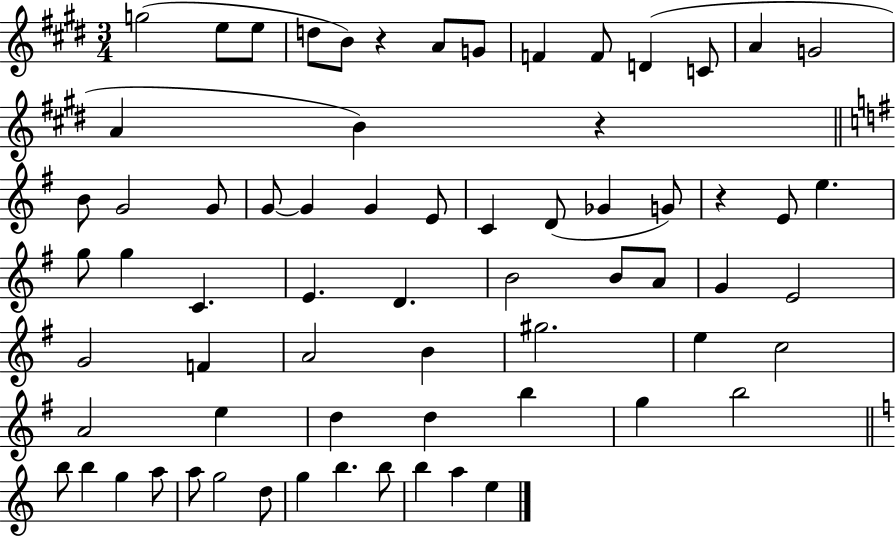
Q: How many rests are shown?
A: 3